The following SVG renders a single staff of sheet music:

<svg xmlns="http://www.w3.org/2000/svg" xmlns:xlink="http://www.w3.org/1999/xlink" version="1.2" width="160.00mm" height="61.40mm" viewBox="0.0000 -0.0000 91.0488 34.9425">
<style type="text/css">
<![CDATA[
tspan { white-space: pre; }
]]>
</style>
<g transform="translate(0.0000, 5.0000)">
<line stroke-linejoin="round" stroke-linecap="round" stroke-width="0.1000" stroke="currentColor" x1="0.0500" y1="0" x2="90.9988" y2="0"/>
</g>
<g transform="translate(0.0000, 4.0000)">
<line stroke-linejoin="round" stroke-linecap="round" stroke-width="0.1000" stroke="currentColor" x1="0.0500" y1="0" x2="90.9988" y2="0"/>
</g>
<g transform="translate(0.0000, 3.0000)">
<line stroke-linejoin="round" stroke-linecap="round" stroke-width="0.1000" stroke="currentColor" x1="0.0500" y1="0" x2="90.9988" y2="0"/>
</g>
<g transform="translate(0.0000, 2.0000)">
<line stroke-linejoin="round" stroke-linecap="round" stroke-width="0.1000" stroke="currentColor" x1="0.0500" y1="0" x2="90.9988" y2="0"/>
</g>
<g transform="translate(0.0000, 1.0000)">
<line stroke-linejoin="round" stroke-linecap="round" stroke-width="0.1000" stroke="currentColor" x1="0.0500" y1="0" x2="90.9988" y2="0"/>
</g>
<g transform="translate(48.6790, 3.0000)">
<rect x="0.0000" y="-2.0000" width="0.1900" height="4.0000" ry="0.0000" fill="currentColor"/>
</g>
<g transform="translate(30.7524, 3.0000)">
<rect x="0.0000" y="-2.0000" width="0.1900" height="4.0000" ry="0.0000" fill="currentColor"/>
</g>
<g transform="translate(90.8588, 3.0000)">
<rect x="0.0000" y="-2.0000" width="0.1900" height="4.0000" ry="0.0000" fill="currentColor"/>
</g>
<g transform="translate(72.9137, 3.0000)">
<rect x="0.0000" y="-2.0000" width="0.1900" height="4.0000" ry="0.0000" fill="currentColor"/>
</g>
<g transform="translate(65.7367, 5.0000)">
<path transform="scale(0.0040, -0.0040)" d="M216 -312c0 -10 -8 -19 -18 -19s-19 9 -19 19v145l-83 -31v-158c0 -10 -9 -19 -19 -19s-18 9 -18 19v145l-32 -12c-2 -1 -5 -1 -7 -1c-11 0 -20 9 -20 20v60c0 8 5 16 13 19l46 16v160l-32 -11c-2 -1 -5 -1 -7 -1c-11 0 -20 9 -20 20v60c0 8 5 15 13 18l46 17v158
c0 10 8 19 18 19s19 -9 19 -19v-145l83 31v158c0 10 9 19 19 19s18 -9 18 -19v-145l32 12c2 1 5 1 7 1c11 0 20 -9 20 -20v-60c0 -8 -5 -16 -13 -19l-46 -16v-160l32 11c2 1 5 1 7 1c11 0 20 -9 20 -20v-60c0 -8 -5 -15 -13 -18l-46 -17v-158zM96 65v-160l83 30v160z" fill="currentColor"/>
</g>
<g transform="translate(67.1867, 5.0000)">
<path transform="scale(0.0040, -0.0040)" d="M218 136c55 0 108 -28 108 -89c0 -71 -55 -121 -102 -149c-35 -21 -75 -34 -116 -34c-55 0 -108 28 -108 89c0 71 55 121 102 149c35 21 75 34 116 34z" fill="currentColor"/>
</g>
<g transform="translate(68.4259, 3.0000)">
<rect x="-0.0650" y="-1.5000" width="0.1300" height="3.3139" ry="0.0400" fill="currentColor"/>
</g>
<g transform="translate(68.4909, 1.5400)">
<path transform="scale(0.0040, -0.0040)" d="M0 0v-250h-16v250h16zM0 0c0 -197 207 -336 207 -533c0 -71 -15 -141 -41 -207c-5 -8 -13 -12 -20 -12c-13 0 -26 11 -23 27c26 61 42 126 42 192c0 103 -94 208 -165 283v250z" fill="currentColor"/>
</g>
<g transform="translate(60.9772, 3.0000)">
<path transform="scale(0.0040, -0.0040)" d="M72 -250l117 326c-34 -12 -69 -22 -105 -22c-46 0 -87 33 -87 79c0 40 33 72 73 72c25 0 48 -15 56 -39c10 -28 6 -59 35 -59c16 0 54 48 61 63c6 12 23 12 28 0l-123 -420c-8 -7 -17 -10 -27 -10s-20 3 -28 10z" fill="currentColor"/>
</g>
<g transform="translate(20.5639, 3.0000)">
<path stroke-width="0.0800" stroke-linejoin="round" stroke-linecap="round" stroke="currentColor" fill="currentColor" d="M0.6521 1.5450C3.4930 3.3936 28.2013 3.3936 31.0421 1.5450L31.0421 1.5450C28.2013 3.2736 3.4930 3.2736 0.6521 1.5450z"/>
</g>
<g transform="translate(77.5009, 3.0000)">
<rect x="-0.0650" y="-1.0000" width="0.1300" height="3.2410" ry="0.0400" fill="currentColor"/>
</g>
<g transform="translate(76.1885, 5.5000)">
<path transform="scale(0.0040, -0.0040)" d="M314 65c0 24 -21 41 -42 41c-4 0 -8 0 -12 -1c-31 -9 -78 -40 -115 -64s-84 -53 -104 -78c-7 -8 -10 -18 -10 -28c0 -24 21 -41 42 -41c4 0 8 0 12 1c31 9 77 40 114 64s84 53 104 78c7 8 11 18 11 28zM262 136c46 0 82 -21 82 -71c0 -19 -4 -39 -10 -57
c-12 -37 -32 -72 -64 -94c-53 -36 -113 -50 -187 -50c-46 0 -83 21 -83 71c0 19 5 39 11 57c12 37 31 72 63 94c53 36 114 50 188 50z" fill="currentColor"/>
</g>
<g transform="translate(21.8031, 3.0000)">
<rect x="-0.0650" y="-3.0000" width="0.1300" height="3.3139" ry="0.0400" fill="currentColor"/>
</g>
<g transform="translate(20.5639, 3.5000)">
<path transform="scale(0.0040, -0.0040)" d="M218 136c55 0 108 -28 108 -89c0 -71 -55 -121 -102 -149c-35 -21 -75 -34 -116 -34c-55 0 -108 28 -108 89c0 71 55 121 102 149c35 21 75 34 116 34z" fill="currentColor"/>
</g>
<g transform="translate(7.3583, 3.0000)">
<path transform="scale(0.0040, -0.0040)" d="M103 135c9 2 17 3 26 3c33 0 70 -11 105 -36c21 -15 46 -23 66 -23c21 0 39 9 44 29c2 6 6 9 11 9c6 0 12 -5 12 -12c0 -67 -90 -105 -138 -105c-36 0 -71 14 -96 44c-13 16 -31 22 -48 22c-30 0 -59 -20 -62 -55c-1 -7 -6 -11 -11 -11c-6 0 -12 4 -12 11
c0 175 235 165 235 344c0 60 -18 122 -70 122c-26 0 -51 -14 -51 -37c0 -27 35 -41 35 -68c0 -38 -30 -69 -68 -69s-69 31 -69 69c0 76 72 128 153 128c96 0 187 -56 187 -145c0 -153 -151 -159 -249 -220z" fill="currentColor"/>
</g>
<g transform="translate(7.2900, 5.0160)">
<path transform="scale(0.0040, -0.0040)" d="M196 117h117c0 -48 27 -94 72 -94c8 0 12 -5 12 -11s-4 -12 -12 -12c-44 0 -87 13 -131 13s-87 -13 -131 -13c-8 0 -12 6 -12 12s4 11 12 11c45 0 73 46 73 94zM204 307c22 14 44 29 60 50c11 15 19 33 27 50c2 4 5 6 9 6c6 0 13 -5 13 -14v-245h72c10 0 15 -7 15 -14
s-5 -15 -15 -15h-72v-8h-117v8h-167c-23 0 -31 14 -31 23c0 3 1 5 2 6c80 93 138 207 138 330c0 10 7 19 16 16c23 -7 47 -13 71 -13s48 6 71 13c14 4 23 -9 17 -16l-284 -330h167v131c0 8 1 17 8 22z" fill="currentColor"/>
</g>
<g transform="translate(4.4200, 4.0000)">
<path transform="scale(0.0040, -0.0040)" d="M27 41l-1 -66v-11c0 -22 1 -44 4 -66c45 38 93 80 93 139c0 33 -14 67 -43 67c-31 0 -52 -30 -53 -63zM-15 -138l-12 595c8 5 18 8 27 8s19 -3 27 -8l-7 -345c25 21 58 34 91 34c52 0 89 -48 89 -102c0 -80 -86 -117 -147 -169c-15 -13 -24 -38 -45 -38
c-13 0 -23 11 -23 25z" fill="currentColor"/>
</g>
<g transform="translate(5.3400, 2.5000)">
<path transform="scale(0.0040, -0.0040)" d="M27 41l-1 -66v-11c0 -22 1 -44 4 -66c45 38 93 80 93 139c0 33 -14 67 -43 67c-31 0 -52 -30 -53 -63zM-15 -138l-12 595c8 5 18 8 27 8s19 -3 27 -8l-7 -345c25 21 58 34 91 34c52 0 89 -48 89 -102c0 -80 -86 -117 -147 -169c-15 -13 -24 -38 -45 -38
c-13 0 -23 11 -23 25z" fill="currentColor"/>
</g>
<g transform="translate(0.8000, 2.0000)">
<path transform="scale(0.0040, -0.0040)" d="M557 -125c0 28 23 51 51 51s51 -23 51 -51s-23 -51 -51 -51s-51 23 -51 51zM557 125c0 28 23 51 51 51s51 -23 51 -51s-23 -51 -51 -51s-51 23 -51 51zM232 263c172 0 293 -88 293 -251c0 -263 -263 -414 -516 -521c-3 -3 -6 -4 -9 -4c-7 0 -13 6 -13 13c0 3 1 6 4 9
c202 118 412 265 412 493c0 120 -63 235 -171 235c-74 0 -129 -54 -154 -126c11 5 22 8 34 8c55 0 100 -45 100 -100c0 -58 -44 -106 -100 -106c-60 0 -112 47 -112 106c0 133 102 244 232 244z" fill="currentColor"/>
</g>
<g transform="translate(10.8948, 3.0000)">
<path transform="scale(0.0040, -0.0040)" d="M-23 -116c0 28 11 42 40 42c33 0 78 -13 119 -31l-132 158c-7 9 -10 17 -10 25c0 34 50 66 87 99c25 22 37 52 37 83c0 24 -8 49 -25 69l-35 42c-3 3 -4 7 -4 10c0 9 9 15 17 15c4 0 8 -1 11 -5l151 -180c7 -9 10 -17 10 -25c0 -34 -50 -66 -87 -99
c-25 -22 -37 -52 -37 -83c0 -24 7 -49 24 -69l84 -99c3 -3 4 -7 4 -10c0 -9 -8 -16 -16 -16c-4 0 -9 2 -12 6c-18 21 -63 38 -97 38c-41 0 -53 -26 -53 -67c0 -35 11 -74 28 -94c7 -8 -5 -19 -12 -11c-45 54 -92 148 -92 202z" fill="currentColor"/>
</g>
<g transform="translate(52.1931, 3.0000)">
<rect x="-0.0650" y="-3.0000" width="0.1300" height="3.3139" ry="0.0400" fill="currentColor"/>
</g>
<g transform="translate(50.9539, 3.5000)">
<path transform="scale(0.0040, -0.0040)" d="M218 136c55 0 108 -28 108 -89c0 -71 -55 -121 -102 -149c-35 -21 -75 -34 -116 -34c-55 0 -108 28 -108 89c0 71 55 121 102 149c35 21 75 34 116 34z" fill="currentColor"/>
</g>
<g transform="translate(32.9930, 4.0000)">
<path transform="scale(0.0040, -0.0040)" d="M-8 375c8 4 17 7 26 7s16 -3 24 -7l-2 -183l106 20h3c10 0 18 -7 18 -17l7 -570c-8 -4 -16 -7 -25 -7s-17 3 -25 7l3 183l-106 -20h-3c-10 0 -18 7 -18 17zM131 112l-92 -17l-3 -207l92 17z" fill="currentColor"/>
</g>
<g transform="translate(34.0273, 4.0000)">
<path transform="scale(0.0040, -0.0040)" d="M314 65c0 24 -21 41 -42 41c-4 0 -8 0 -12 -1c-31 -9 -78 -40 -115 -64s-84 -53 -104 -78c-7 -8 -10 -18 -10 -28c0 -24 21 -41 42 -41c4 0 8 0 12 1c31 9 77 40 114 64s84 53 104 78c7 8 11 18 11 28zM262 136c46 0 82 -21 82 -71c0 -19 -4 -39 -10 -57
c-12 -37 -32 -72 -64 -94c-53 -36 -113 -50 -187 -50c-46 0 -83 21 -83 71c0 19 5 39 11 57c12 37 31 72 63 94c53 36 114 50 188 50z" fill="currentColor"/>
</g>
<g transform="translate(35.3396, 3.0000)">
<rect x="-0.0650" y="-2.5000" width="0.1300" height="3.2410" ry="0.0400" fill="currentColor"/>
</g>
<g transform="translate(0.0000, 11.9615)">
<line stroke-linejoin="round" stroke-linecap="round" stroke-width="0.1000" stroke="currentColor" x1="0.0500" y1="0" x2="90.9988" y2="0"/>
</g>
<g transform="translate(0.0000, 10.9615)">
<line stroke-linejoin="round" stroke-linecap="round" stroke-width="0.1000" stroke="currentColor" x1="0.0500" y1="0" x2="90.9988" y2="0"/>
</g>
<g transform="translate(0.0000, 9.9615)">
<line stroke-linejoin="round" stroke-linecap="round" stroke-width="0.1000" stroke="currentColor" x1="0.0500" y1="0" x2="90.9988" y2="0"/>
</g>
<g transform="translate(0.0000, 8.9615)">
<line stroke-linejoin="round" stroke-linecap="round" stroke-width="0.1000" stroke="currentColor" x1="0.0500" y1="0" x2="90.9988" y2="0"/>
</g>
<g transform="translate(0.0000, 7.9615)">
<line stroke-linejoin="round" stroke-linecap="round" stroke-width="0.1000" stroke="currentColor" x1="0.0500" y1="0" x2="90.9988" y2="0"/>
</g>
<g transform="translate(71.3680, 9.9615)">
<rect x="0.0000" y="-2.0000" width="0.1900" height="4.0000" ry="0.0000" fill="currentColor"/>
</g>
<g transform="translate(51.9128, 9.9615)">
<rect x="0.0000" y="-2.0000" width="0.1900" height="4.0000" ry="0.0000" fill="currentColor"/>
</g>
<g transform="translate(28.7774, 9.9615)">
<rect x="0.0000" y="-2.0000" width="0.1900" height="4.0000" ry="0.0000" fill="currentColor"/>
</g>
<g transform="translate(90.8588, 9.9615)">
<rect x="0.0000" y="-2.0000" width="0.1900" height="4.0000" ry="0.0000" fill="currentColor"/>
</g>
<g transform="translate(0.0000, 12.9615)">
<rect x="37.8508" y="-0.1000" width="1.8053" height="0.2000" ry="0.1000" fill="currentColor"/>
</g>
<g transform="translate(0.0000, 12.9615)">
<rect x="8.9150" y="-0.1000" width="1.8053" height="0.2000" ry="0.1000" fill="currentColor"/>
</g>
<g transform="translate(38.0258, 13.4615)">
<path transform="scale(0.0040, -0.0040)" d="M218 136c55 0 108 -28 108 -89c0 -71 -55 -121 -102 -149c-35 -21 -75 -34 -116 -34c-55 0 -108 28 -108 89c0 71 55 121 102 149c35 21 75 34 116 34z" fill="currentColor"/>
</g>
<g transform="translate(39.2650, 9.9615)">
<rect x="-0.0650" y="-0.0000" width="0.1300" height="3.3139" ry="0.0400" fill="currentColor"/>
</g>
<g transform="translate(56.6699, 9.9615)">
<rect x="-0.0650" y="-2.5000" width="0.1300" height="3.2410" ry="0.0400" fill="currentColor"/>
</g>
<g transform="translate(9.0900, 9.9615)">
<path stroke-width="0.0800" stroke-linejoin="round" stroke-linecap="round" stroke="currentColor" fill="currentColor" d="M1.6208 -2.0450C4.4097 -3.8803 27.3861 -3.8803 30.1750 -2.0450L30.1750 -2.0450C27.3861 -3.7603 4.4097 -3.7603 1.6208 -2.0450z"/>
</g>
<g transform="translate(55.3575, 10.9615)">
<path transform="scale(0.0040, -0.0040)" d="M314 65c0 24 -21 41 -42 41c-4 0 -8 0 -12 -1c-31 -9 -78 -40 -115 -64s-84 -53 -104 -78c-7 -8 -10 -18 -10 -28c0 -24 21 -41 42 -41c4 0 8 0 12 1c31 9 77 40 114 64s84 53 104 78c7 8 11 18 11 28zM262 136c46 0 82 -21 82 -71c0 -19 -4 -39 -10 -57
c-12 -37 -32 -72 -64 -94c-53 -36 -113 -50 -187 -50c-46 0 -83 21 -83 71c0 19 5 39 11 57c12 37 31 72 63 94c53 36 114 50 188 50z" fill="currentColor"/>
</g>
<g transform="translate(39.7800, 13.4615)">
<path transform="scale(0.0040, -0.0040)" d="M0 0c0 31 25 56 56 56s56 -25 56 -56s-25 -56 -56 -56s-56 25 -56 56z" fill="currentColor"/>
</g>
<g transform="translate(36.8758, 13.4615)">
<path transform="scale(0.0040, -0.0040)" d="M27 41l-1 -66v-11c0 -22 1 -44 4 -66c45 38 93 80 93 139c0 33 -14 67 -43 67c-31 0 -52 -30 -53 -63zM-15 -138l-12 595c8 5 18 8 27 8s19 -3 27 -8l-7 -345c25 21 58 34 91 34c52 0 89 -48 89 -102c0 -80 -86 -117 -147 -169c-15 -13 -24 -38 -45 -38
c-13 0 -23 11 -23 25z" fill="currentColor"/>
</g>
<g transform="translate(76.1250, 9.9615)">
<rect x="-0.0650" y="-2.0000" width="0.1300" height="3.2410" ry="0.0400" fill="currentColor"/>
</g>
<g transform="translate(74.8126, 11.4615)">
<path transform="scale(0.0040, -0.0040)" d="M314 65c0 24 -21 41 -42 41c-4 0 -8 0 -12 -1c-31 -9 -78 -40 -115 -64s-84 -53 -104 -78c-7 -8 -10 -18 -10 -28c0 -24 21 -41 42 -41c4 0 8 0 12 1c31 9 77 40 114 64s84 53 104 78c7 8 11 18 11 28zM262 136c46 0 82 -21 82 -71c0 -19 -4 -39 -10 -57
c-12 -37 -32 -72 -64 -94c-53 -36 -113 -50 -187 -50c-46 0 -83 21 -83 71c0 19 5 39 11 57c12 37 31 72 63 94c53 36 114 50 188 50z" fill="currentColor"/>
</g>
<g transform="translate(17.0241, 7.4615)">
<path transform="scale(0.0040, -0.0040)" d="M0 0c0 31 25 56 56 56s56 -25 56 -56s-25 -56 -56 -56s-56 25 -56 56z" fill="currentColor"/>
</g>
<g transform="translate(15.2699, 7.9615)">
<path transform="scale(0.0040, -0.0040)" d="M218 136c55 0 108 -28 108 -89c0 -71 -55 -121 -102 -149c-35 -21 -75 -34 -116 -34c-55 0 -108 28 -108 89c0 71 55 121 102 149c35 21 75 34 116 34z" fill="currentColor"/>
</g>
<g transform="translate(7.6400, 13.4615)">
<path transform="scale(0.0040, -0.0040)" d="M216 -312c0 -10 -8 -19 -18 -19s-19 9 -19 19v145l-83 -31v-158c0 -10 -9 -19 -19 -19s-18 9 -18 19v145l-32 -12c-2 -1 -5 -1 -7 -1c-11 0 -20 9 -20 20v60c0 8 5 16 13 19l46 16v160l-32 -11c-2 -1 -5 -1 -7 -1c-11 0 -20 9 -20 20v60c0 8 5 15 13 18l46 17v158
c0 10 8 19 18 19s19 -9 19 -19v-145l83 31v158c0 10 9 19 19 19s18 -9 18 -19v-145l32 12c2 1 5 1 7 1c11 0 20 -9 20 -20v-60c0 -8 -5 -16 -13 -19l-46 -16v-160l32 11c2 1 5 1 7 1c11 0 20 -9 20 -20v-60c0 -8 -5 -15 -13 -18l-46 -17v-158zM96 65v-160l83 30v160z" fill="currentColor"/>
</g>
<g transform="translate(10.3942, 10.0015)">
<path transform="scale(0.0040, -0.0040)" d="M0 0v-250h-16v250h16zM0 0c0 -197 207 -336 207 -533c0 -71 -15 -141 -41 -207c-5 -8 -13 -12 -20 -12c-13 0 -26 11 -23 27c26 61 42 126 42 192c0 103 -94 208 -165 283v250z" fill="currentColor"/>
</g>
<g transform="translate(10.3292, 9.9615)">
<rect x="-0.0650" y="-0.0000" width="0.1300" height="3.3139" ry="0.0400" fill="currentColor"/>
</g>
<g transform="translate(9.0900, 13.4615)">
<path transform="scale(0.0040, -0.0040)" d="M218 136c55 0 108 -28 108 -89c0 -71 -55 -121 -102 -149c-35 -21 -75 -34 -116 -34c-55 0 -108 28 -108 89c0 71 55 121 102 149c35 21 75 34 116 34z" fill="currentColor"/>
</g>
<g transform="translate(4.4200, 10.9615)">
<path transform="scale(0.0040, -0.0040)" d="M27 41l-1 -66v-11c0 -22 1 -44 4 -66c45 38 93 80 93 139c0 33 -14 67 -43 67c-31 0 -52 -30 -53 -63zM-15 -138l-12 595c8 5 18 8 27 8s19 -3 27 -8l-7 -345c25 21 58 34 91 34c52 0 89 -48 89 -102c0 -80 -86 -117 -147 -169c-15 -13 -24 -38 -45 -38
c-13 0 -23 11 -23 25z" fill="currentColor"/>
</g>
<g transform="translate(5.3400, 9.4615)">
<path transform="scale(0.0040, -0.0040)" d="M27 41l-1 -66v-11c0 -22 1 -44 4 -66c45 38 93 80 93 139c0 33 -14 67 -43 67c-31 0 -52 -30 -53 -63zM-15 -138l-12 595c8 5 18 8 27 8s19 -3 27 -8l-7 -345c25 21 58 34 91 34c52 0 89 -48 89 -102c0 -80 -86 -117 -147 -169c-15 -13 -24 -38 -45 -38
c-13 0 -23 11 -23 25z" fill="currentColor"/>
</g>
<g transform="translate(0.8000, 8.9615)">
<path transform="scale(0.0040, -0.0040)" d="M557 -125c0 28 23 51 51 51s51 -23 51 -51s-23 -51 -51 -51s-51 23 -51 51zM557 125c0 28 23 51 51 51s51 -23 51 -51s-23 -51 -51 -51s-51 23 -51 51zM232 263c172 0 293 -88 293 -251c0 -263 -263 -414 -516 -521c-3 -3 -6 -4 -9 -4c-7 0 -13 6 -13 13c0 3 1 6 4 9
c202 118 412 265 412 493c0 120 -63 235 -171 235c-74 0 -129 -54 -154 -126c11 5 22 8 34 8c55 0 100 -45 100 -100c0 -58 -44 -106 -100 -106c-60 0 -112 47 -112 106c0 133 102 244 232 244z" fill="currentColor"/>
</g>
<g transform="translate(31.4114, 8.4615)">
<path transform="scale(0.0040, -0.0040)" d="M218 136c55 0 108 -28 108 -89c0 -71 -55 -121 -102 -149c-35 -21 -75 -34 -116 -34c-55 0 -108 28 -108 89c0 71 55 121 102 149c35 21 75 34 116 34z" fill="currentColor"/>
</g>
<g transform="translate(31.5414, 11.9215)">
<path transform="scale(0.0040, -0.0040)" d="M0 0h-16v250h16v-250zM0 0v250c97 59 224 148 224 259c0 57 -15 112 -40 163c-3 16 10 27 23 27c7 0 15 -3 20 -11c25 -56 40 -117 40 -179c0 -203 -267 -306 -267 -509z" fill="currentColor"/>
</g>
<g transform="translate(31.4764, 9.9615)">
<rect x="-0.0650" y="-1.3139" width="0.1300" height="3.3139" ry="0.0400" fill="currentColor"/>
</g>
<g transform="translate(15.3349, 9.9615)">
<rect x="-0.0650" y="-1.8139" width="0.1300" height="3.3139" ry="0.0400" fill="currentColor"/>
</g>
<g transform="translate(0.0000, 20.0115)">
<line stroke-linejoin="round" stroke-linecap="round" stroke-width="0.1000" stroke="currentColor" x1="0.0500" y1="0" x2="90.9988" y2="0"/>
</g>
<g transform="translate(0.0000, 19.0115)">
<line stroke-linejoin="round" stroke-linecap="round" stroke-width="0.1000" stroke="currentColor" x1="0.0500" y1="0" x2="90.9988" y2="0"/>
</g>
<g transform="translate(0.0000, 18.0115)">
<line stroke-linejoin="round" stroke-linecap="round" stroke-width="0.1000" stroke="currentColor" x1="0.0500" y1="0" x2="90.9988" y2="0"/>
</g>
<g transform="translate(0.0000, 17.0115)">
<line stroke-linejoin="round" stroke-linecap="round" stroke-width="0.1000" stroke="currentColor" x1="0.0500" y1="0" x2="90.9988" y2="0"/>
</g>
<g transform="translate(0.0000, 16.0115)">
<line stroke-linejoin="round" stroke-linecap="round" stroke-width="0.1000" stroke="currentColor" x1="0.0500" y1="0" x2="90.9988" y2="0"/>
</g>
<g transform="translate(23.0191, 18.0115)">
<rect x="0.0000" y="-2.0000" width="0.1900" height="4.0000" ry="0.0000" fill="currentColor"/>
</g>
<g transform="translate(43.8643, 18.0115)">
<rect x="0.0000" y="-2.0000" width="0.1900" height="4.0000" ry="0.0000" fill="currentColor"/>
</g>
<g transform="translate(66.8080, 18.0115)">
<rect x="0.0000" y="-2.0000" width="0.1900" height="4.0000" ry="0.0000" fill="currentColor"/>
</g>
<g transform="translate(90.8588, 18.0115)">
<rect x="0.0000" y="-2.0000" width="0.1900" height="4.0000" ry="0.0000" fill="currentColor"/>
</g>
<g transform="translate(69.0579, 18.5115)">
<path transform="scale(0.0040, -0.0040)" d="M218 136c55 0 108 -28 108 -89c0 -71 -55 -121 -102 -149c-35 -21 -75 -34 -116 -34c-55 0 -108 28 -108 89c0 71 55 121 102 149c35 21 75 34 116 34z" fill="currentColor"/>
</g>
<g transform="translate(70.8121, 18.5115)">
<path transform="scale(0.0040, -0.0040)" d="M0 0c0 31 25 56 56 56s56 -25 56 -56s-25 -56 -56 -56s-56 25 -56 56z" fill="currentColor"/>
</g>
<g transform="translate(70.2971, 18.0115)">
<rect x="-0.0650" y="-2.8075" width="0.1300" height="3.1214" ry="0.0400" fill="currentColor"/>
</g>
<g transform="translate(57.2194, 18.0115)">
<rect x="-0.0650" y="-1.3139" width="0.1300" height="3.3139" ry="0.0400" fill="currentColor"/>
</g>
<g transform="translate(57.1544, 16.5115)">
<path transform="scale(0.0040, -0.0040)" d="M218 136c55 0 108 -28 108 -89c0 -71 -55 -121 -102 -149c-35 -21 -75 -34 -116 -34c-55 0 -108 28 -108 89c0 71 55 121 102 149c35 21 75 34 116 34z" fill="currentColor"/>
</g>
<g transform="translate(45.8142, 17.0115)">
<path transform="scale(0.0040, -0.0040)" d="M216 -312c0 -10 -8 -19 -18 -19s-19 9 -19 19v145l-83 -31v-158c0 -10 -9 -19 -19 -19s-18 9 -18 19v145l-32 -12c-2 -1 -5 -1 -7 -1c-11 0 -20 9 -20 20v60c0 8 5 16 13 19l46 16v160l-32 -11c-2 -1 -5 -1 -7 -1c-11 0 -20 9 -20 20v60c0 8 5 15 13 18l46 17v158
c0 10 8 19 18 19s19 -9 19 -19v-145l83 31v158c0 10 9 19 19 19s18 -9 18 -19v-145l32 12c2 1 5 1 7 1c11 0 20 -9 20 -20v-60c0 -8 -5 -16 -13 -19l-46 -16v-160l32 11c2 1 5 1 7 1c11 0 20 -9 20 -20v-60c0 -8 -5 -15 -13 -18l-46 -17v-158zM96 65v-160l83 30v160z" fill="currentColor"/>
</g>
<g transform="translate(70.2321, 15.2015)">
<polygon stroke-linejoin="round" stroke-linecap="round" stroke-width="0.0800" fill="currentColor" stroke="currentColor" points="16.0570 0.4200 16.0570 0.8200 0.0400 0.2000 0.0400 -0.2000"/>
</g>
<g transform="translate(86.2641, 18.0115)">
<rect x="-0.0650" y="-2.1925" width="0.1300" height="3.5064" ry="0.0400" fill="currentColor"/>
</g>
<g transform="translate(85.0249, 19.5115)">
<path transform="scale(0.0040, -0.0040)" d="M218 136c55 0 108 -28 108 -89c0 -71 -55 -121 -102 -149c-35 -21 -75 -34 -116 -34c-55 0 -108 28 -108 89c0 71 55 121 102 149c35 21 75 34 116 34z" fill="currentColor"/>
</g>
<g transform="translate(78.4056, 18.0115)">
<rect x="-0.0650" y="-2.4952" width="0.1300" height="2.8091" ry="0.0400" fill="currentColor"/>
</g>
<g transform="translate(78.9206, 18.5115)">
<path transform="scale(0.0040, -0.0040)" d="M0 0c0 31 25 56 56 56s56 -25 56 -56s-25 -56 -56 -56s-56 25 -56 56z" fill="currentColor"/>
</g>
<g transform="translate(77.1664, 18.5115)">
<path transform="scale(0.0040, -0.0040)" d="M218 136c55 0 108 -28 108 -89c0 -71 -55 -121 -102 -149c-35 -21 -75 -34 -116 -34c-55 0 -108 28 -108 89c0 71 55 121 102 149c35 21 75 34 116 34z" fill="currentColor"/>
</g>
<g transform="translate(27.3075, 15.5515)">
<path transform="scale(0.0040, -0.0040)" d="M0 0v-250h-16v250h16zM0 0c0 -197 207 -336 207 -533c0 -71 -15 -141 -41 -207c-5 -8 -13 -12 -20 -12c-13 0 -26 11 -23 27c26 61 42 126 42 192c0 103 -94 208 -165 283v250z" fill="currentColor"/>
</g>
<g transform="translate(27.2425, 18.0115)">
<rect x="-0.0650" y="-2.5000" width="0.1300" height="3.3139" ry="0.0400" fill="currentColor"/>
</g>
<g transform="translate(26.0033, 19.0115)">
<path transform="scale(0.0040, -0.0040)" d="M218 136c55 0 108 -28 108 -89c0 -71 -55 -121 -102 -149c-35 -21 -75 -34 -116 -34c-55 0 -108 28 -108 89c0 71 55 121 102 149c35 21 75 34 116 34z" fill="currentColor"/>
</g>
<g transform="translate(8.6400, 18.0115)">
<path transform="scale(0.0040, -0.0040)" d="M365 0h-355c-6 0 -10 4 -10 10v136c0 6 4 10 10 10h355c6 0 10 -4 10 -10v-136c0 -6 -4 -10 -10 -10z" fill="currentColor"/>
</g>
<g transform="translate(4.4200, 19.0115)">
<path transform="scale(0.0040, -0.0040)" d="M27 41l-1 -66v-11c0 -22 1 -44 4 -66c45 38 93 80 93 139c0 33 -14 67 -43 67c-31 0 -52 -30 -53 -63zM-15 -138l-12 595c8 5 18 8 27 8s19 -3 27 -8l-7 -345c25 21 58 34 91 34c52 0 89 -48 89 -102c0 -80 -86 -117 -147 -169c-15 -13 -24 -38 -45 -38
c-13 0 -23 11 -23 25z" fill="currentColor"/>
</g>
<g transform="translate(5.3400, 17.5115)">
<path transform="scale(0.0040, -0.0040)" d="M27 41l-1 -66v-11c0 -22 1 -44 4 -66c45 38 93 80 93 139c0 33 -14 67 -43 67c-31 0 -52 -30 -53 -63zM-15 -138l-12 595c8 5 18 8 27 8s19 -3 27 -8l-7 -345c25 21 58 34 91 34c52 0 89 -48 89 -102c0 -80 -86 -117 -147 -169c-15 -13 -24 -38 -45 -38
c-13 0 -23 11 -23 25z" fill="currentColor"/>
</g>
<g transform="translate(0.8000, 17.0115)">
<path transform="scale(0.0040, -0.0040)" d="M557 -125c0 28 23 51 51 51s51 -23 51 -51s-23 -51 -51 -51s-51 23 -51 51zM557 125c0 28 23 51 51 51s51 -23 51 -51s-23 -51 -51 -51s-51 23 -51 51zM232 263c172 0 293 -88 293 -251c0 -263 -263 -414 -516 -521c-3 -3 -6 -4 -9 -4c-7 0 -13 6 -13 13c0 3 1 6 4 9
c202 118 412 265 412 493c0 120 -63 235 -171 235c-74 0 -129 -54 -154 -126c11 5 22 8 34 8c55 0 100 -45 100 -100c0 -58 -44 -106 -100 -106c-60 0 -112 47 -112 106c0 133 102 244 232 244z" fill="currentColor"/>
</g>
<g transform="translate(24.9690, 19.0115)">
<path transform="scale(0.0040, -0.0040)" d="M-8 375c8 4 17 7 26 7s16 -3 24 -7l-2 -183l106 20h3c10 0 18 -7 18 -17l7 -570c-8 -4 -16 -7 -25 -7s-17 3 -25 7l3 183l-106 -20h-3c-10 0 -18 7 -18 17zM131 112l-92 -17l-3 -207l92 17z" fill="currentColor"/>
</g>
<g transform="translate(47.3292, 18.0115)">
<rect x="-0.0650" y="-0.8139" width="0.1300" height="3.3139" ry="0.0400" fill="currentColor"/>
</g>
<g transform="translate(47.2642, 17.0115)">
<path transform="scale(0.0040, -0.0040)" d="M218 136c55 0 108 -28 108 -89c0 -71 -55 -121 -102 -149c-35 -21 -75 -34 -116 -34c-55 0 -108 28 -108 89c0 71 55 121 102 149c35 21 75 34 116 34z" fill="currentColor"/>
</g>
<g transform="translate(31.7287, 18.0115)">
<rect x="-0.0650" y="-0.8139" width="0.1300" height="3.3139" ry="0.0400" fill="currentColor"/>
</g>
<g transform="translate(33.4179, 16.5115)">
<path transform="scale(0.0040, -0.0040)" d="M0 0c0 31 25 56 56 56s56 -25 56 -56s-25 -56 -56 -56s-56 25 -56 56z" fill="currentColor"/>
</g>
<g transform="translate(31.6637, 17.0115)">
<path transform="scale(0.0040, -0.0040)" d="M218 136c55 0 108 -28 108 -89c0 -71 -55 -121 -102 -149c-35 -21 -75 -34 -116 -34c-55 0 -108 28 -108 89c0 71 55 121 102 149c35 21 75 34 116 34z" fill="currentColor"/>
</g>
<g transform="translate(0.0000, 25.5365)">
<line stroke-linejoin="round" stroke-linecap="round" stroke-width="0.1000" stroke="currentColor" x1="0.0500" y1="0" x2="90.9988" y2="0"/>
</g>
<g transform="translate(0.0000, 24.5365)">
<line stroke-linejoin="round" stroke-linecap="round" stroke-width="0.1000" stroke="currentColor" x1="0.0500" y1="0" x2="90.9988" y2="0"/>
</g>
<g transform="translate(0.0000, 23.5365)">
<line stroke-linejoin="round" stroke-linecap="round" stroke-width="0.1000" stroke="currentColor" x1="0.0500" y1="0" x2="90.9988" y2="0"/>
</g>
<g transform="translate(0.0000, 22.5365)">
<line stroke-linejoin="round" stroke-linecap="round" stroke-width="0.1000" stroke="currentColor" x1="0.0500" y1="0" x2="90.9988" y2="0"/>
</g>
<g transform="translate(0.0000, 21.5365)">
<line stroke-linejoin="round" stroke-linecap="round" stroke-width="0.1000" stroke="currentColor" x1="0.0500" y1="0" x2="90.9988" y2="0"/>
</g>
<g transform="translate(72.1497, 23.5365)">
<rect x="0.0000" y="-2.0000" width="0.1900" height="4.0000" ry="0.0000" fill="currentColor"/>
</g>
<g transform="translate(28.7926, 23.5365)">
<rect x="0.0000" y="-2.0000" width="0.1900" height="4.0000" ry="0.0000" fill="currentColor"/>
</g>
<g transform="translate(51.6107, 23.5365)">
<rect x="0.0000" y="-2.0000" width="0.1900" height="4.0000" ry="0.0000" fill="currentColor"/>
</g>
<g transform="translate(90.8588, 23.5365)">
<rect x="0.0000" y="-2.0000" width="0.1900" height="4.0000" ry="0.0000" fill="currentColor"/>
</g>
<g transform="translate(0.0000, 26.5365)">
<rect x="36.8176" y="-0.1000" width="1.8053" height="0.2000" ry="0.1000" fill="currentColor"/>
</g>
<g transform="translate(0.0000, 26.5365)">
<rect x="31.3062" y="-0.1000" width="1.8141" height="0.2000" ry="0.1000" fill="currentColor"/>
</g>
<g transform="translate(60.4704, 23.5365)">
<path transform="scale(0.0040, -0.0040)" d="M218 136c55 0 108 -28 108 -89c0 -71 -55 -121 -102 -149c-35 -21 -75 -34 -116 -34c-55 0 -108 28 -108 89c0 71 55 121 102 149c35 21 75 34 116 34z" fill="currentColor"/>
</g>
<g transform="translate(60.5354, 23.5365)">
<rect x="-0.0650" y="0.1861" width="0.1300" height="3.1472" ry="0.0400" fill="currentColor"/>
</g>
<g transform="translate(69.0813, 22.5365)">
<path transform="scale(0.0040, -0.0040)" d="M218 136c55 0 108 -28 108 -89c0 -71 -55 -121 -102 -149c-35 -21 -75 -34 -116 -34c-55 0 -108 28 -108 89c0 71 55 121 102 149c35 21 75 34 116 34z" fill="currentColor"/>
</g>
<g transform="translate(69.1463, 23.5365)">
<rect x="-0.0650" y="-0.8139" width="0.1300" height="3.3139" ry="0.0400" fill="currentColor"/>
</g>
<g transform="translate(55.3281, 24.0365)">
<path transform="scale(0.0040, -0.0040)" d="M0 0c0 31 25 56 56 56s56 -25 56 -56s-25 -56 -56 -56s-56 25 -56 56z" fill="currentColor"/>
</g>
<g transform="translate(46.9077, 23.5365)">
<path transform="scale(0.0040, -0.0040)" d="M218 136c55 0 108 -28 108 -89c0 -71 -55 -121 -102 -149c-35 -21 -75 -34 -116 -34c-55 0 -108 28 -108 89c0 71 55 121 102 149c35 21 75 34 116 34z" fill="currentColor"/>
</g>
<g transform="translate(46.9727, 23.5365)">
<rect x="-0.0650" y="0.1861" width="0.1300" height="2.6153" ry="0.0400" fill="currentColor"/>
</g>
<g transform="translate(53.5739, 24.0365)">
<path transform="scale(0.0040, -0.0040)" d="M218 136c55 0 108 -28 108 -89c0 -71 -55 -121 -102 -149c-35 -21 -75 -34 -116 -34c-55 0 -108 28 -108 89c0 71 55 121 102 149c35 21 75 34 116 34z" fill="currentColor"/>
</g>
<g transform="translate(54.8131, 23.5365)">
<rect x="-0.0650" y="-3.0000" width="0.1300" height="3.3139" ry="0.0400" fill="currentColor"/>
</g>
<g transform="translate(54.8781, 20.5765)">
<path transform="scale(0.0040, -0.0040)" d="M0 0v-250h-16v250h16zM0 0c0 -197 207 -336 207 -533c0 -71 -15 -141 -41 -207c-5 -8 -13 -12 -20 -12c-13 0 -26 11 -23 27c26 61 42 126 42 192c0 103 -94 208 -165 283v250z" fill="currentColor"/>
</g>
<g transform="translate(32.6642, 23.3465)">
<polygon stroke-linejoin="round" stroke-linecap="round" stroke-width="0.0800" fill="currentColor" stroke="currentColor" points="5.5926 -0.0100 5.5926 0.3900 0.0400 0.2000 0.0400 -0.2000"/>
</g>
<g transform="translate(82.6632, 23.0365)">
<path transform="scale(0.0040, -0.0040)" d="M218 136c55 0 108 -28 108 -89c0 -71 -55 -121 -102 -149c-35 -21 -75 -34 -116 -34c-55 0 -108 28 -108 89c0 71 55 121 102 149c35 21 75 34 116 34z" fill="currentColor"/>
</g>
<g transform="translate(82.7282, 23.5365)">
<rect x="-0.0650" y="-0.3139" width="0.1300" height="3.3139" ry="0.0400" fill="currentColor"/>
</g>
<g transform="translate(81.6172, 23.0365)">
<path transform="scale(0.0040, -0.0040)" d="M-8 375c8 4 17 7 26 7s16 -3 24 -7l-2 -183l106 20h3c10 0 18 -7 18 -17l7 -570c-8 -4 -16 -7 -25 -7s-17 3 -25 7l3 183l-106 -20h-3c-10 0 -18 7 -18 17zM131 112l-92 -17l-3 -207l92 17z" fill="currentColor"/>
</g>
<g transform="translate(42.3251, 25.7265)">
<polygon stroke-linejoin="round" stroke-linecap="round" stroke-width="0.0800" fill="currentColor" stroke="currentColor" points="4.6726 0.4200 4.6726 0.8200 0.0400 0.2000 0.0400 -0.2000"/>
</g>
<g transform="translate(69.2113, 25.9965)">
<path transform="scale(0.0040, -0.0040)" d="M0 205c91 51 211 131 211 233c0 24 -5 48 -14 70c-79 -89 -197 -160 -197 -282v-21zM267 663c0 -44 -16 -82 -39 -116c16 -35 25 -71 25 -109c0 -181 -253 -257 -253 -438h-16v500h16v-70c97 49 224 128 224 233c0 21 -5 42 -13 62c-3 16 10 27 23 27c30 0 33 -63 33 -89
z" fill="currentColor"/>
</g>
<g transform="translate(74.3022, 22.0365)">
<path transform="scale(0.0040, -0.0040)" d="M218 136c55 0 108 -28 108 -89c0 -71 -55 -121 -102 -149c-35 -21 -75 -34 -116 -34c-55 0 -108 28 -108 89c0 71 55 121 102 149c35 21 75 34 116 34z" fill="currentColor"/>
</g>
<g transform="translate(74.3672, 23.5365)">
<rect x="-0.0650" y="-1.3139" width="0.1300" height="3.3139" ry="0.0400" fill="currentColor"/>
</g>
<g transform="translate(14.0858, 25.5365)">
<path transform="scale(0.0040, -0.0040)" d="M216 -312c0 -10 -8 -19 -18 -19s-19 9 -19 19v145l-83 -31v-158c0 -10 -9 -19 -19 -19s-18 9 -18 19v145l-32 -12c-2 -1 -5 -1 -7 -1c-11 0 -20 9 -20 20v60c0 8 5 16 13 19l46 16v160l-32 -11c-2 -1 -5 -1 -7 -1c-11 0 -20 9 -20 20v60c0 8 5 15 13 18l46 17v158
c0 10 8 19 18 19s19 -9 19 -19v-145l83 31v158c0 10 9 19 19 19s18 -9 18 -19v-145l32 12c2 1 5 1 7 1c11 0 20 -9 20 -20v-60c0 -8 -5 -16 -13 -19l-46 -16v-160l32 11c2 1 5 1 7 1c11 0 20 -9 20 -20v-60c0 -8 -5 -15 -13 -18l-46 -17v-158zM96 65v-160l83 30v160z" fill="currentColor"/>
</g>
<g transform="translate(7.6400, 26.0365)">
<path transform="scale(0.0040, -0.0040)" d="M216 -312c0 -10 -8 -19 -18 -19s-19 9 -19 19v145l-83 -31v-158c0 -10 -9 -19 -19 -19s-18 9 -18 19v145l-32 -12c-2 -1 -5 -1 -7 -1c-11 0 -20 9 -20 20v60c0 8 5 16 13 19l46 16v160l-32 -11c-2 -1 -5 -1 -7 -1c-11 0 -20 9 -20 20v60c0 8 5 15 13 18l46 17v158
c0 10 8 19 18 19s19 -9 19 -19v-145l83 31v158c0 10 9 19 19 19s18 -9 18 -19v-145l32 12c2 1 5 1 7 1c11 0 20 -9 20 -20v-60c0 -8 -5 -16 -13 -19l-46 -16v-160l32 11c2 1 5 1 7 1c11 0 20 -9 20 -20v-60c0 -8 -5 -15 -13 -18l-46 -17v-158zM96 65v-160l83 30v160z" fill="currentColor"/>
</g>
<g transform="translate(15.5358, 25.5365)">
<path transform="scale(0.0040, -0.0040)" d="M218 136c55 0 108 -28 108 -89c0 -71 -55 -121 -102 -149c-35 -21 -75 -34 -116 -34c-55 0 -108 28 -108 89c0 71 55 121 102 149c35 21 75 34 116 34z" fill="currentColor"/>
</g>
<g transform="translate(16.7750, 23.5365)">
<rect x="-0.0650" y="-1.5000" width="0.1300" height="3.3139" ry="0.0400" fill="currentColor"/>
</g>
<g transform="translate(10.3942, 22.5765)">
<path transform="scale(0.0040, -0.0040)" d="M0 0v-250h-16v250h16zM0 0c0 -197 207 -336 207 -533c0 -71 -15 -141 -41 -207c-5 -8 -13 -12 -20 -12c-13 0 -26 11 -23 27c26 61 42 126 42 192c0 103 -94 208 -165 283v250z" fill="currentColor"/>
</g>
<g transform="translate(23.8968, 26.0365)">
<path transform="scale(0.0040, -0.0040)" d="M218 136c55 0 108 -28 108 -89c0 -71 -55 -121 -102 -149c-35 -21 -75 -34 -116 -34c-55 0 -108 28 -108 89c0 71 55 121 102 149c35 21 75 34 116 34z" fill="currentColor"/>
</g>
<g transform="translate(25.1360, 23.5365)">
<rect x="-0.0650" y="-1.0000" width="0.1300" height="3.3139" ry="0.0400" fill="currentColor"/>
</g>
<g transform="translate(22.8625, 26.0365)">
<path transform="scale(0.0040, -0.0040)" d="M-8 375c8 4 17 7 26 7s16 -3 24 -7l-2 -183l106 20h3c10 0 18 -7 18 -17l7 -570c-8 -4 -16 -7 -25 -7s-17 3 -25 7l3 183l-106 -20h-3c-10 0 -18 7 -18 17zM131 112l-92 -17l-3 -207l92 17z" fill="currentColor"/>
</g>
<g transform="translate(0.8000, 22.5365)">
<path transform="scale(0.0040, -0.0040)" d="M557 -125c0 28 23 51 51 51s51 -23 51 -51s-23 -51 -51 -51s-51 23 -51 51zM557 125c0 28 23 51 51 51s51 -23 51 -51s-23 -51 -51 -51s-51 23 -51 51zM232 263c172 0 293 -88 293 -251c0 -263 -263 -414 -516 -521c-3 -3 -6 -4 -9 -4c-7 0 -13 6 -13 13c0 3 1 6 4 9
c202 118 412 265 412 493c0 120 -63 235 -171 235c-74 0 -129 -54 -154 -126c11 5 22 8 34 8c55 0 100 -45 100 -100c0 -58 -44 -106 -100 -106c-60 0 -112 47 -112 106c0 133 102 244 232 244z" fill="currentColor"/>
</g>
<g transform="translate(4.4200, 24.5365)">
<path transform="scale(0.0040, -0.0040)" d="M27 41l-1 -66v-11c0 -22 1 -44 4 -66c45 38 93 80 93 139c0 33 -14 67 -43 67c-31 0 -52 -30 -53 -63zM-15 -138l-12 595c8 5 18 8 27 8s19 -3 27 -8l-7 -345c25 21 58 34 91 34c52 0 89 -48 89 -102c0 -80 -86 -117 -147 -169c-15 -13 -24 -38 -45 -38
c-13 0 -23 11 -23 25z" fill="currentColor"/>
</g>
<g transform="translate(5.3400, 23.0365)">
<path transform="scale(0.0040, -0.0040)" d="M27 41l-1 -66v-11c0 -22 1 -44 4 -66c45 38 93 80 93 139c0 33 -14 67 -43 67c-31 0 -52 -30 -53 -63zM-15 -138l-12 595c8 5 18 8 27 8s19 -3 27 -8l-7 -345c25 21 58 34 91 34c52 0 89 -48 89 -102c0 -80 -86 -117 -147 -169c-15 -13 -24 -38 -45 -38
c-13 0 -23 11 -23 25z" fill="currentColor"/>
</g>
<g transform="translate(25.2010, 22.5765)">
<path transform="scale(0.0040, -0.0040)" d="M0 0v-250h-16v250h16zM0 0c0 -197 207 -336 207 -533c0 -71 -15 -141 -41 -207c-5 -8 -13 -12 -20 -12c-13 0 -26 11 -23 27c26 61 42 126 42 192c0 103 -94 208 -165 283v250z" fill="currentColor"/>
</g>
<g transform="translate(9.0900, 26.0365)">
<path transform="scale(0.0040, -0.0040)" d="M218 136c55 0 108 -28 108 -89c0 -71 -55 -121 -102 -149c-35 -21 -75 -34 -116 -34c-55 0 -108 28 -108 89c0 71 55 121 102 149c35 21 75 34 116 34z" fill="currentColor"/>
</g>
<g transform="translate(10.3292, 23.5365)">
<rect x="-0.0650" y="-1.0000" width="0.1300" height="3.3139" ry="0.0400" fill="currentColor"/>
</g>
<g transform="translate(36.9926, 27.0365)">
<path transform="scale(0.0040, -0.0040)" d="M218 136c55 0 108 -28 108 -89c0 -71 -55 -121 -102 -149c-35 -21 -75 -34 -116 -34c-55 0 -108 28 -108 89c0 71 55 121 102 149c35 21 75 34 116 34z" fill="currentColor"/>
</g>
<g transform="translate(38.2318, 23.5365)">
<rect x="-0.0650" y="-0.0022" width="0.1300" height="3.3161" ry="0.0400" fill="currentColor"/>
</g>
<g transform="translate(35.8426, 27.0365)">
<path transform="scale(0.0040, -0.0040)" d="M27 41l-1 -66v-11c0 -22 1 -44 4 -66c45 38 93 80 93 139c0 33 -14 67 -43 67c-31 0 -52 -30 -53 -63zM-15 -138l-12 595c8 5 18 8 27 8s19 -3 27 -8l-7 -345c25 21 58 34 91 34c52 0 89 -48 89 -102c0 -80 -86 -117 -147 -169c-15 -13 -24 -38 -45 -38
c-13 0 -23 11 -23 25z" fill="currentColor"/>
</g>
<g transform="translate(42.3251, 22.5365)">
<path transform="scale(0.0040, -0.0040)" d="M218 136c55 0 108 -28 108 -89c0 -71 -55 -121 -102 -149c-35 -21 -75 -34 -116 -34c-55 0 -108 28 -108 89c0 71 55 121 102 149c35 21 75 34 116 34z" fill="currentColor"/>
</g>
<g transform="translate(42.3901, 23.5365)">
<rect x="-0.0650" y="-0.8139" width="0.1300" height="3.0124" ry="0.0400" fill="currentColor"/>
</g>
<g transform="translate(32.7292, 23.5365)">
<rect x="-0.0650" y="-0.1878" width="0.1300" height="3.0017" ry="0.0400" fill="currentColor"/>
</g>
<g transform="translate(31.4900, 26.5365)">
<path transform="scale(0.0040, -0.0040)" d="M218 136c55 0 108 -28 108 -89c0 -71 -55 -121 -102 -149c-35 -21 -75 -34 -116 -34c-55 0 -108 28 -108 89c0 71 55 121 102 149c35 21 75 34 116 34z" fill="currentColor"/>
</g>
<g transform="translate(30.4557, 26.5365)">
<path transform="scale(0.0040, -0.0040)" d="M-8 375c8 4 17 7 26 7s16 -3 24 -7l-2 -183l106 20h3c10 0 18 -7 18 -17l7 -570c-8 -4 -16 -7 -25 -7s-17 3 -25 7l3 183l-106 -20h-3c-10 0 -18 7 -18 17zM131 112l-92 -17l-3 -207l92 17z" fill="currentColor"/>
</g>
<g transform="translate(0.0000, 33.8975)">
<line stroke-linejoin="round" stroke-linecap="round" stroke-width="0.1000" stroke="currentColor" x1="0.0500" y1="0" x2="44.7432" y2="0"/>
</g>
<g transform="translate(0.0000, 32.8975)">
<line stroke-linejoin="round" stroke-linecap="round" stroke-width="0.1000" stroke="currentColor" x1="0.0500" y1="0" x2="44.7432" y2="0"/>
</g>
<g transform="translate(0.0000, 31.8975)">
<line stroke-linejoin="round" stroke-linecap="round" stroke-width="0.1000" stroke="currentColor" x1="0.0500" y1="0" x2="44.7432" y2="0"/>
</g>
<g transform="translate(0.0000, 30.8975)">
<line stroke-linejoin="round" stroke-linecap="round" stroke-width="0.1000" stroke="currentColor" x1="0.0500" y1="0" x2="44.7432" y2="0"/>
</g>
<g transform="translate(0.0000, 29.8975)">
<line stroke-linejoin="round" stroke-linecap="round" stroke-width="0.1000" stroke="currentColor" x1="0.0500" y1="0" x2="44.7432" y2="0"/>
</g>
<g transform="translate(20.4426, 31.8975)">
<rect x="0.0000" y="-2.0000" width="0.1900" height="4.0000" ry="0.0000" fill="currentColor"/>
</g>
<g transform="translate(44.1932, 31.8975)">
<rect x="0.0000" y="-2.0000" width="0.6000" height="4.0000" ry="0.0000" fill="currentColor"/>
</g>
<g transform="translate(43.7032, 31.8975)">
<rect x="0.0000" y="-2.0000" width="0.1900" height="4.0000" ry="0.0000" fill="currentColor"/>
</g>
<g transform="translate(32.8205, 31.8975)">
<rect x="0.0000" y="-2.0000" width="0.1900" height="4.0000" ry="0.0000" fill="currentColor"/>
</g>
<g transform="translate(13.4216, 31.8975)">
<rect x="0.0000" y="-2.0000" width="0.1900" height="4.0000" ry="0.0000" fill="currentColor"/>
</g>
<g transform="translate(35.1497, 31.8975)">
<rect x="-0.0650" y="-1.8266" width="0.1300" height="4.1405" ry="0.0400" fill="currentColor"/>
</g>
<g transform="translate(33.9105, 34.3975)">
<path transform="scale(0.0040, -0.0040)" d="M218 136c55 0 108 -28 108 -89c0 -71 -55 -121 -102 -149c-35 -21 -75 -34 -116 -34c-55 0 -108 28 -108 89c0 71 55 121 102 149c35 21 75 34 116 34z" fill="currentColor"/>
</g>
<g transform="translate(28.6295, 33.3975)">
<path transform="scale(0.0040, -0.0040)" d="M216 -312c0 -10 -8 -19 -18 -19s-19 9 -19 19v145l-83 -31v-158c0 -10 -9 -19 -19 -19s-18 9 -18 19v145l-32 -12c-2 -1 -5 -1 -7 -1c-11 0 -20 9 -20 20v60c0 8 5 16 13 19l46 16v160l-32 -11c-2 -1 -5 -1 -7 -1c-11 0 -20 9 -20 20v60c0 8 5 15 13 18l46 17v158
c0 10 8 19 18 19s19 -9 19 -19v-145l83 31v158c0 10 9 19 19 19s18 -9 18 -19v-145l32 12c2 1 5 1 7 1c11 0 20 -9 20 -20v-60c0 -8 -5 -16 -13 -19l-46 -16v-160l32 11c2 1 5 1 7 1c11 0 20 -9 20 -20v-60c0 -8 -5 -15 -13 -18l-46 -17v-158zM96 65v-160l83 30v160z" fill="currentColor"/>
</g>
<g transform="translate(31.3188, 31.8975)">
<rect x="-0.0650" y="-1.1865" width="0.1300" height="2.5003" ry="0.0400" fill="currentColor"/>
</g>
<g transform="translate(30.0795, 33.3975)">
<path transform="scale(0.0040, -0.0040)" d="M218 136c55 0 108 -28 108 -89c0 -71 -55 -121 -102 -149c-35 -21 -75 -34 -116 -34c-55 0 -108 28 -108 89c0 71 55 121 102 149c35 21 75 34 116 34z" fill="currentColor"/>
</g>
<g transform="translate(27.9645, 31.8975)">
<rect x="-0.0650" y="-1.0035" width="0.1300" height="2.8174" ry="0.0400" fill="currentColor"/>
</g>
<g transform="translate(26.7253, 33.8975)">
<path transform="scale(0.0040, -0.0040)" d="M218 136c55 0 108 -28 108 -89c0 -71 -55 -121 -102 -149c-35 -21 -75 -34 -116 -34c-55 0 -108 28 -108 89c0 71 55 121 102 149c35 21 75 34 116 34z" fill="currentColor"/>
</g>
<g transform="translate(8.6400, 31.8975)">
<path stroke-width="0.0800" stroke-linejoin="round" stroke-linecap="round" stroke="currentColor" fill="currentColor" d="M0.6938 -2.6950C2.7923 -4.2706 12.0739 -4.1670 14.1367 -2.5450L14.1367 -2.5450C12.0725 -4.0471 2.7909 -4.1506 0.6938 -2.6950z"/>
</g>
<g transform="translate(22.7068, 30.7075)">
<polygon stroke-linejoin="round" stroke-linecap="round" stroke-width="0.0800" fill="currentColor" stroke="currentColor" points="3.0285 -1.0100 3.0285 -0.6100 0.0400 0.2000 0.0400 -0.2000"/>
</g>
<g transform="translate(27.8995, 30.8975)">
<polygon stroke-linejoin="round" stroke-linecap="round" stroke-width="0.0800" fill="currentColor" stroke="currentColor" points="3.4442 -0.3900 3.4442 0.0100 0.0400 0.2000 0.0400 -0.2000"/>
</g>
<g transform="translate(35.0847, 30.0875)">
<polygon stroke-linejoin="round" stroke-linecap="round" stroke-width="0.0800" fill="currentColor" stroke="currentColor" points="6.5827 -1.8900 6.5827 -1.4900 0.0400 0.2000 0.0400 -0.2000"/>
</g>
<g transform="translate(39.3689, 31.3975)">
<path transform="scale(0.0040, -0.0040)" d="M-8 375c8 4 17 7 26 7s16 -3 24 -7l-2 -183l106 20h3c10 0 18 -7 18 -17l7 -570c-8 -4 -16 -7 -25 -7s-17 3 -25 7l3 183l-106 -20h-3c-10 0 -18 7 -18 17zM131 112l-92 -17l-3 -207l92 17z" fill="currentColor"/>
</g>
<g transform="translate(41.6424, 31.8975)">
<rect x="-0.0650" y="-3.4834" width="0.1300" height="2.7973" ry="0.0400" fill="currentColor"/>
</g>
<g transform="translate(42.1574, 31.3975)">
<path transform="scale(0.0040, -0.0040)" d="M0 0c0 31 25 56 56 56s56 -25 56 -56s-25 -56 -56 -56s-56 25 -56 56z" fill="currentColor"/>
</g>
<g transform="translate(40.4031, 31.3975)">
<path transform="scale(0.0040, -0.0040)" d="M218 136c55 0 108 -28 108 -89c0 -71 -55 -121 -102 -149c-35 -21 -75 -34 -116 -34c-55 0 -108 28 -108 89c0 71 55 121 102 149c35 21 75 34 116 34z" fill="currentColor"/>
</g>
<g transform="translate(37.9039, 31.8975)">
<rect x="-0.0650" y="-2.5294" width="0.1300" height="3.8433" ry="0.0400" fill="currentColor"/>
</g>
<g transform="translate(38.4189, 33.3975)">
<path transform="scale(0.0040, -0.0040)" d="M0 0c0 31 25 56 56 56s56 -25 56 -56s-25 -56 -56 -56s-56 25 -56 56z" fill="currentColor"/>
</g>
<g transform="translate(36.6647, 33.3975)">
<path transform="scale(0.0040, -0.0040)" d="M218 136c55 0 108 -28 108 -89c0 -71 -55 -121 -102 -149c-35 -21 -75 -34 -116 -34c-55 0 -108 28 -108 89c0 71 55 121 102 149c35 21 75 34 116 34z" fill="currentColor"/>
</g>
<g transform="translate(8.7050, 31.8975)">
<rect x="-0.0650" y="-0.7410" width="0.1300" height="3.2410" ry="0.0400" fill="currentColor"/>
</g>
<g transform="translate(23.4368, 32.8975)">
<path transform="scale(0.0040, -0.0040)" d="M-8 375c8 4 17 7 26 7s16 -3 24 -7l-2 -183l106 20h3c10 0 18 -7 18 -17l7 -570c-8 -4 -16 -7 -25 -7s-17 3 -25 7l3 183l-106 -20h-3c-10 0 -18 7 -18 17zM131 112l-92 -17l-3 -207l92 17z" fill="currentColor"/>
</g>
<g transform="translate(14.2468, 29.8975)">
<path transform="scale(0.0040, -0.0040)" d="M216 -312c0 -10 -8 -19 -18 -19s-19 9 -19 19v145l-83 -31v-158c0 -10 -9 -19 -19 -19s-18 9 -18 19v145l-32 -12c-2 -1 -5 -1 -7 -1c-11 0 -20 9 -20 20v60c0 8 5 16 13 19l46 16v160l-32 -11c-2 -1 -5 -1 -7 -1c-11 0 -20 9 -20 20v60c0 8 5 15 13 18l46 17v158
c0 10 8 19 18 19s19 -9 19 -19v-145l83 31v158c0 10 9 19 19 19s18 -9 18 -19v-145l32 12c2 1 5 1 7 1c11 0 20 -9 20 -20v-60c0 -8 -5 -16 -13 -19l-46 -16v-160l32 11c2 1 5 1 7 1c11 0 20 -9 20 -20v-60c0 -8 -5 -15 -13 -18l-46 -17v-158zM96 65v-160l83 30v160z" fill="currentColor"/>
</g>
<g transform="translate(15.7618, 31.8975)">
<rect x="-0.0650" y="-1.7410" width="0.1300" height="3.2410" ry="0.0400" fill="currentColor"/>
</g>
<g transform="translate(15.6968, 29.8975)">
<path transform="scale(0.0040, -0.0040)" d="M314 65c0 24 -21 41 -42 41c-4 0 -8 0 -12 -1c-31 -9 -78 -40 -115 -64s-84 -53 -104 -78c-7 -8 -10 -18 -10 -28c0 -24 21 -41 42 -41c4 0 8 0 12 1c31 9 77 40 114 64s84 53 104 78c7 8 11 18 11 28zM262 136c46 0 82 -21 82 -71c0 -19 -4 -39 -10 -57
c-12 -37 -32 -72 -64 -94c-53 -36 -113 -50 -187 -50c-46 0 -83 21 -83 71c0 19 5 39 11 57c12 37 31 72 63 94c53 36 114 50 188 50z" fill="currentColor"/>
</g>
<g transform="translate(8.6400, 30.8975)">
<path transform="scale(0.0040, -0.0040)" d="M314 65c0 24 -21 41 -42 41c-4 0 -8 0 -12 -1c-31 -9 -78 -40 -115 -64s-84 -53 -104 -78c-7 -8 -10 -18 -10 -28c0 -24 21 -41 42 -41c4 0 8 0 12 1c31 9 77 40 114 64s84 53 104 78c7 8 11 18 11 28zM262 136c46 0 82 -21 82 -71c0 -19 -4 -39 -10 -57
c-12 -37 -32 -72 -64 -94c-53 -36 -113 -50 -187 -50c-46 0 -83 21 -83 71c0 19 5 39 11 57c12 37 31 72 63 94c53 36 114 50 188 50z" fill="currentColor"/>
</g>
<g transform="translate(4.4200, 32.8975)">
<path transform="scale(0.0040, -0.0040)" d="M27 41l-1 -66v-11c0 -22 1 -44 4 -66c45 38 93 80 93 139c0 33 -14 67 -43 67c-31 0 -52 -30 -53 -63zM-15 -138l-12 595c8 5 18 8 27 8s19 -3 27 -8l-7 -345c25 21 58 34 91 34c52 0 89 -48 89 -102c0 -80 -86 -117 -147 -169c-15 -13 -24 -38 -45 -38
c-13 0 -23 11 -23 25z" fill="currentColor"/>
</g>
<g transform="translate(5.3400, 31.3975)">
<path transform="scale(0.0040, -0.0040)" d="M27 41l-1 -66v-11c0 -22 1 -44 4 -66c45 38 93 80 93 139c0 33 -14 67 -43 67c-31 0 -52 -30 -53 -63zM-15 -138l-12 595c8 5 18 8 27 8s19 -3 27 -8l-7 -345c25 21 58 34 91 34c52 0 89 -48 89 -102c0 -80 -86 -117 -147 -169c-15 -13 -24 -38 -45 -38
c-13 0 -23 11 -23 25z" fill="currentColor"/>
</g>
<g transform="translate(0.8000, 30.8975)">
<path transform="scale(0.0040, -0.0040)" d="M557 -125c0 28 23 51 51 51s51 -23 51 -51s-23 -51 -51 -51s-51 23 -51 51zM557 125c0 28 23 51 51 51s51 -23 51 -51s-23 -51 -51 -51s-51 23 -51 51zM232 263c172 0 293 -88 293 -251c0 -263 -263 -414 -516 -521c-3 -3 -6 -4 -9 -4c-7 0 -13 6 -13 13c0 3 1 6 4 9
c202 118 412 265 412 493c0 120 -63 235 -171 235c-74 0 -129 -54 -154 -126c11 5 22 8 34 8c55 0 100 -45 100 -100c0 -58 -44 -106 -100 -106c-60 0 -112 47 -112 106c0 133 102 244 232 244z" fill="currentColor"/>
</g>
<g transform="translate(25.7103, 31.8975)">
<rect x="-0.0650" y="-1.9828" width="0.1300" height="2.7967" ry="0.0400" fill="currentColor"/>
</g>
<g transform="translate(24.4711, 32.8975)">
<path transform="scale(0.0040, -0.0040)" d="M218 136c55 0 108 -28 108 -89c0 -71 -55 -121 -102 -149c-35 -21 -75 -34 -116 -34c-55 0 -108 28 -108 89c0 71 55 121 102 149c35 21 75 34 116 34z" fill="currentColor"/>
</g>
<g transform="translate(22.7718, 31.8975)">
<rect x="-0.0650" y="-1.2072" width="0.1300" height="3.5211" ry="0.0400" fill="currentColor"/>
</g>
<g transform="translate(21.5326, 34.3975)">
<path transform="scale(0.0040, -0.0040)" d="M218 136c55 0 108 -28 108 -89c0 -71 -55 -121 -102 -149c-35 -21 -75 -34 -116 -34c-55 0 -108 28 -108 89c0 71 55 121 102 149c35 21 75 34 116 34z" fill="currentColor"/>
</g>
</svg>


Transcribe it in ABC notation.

X:1
T:
M:2/4
L:1/8
K:Bb clef=bass
z2 (C,2 | =B,,4 | C,2) z ^G,, | F,,4 |
(^D,, A,3 | G, _D,,3) | B,,4 | A,,4 |
z4 | =B,, F,3 | ^F,2 G,2 | C,3/2 C,3/2 A,, |
^F,, ^G,,2 =F,, | =E,, _D,, F, =D, | C,3/2 D,2 F,/2 | G,2 =E,2 |
(F,4 | ^A,4 | F,,) =B,, G,, ^A,, | F,, A,,3/2 =E,3/2 |]